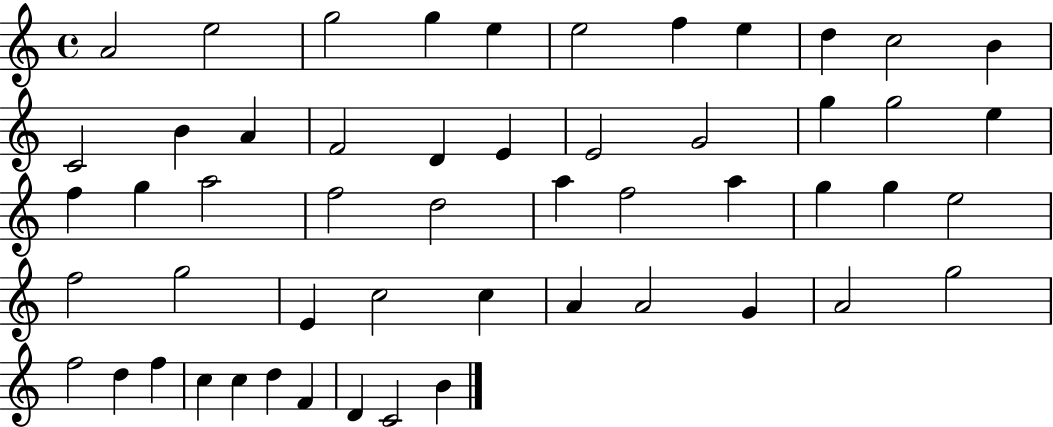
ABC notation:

X:1
T:
M:C
L:1/8
K:C
A4 e4 | g4 g2 e2 | e4 f2 e2 | d2 c4 B2 |
C4 B2 A2 | F4 D2 E2 | E4 G4 | g2 g4 e2 |
f2 g2 a4 | f4 d4 | a2 f4 a2 | g2 g2 e4 |
f4 g4 | E2 c4 c2 | A2 A4 G2 | A4 g4 |
f4 d2 f2 | c2 c2 d2 F2 | D2 C4 B2 |]